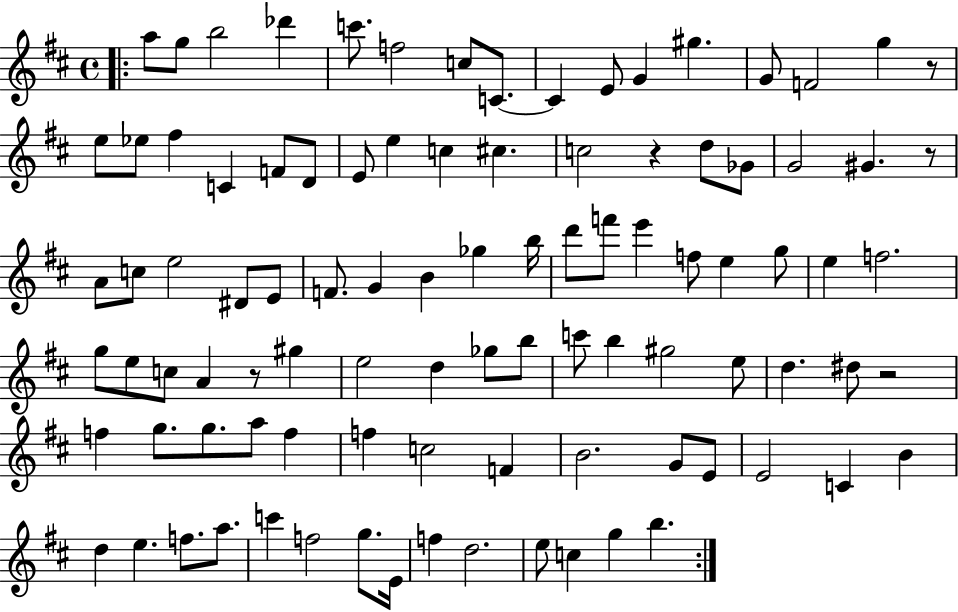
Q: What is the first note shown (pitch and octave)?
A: A5